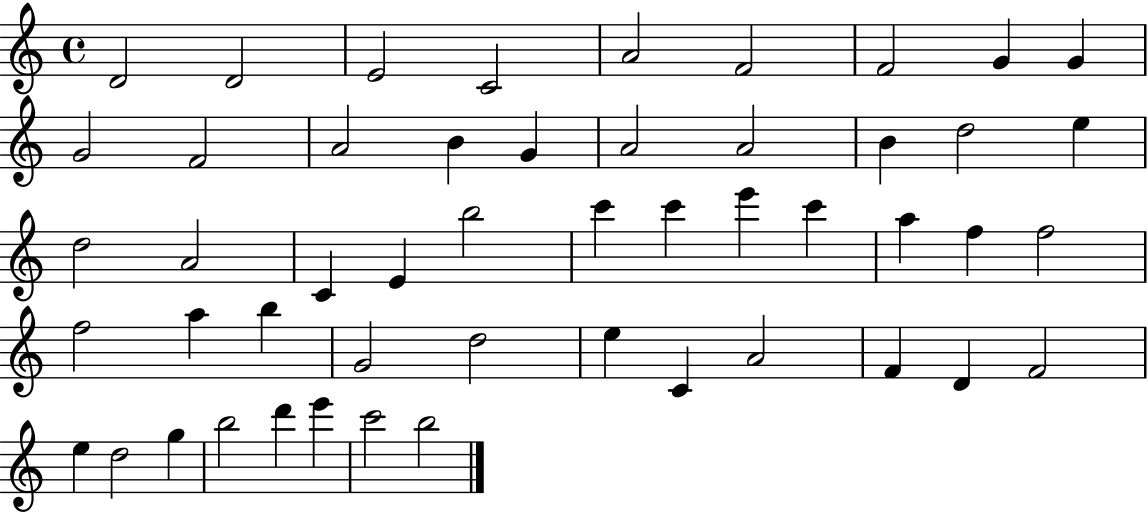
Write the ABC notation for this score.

X:1
T:
M:C
L:1/8
K:C
D4 D4 | E4 C4 | A4 F4 | F4 G2 G2 |
G4 F4 | A4 B2 G2 | A4 A4 | B2 d4 e2 |
d4 A4 | C2 E2 b4 | c'2 c'2 e'2 c'2 | a2 f2 f4 |
f4 a2 b2 | G4 d4 | e2 C2 A4 | F2 D2 F4 |
e2 d4 g2 | b4 d'2 e'2 | c'4 b4 |]